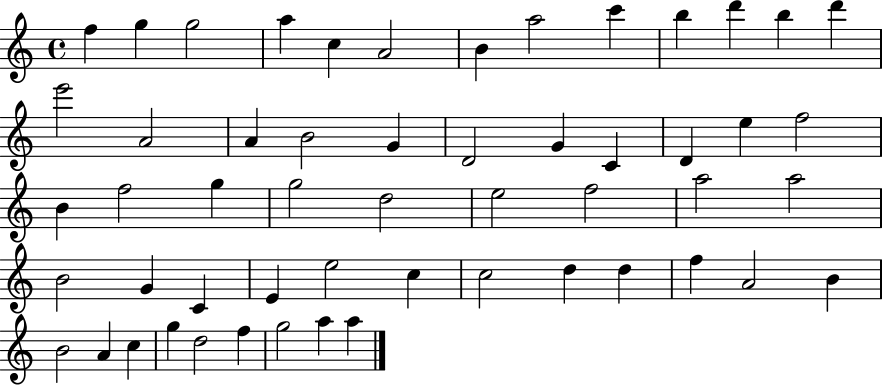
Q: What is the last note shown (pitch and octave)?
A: A5